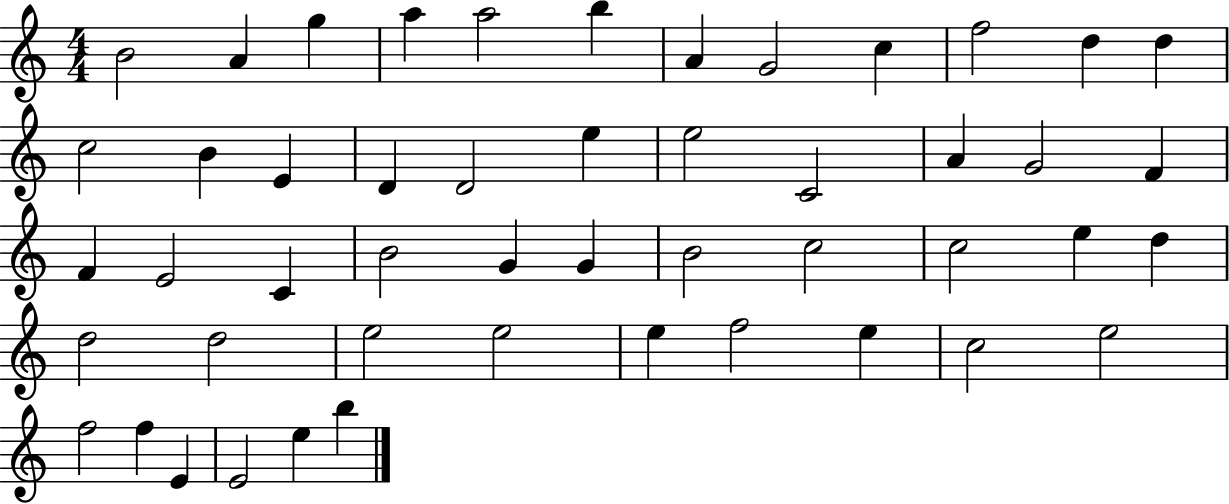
{
  \clef treble
  \numericTimeSignature
  \time 4/4
  \key c \major
  b'2 a'4 g''4 | a''4 a''2 b''4 | a'4 g'2 c''4 | f''2 d''4 d''4 | \break c''2 b'4 e'4 | d'4 d'2 e''4 | e''2 c'2 | a'4 g'2 f'4 | \break f'4 e'2 c'4 | b'2 g'4 g'4 | b'2 c''2 | c''2 e''4 d''4 | \break d''2 d''2 | e''2 e''2 | e''4 f''2 e''4 | c''2 e''2 | \break f''2 f''4 e'4 | e'2 e''4 b''4 | \bar "|."
}